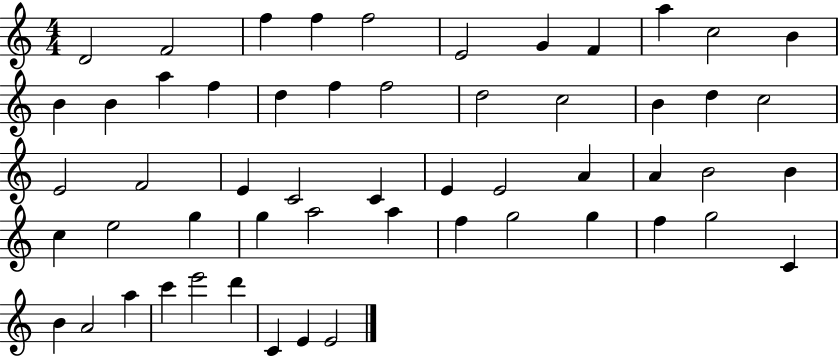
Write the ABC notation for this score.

X:1
T:
M:4/4
L:1/8
K:C
D4 F4 | f2 f2 f4 | E4 G2 F2 | a2 c4 B2 |
B2 B2 a2 f2 | d2 f2 f4 | d4 c4 | B2 d2 c4 |
E4 F4 | E2 C4 C2 | E2 E4 A2 | A2 B4 B2 |
c2 e4 g2 | g2 a4 a2 | f2 g4 g2 | f2 g4 C2 |
B2 A4 a2 | c'2 e'4 d'2 | C2 E2 E4 |]